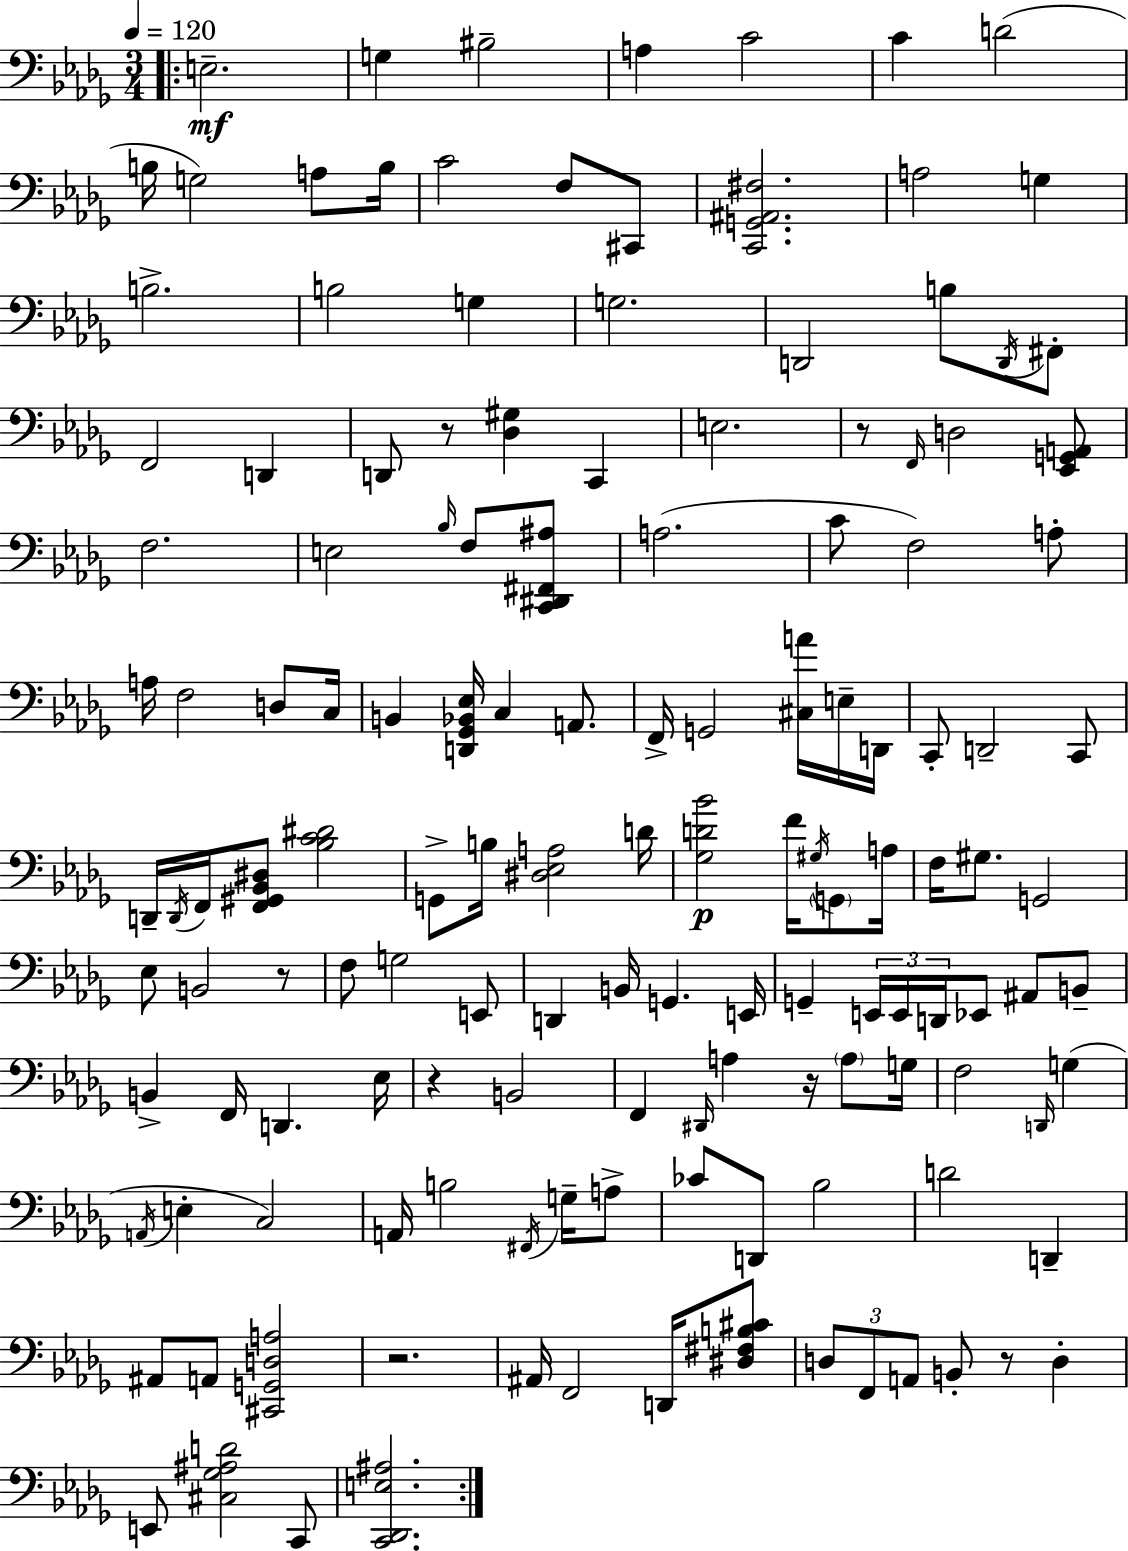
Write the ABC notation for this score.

X:1
T:
M:3/4
L:1/8
Q:1/4=120
K:Bbm clef=bass
|: !mf!!tenuto!=E,6 | =G,2 !tenuto!^B,4 | =A,2 C4 | C2 (=D4 |
=B,/2 =G,4) =A, =B,/2 | C4 F, ^C,, | [C,,=G,,^A,,^F,]6 | =A,4 =G,2 |
!accent!=B,6 | =B,4 =G,2 | =G,6 | =D,,4 =B, {/=D,,/2} .^F,, |
F,,4 =D,,2 | =D,, z [_D,^G,]2 C,,2 | =E,6 | z {F,,/2} =D,4 [E,,=G,,=A,,] |
F,6 | =E,4 {B,/2} F, [C,,^D,,^F,,^A,] | (=A,6 | C F,4) .=A, |
=A,/2 F,4 =D, C,/2 | =B,,2 [=D,,G,,_B,,E,]/2 C,2 =A,,3/2 | !accent!F,,/2 =G,,4 [^C,=A]/2 !tenuto!=E,/2 =D,,/2 | .C,, !tenuto!=D,,4 C,, |
!tenuto!=D,,/2 {/=D,,/2} F,,/2 [F,,^G,,B,,^D,] [B,C^D]4 | !accent!=G,, =B,/2 [^D,E,=A,]4 =D/2 | !p![G,=DB]4 F/2 {/^G,/2} =G,, =A,/2 | F,/2 ^G,3/2 =G,,4 |
E, =B,,4 z | F, =G,4 =E,, | =D,,2 =B,,/2 =G,,3 =E,,/2 | !tenuto!=G,,2 (3=E,,/2 =E,,/2 =D,,/2 _E,, ^A,, !tenuto!=B,, |
!accent!=B,,2 F,,/2 =D,,3 E,/2 | z2 =B,,4 | F,,2 {^D,,/2} =A,2 z/2 =A, =G,/2 | F,4 {=D,,/2} (=G,2 |
{/=A,,/2} .=E,2 C,4) | =A,,/2 =B,4 {/^F,,/2} !tenuto!=G,/2 !accent!=A, | _C =D,, B,4 | =D4 !tenuto!=D,,2 |
^A,, =A,, [^C,,=G,,=D,=A,]4 | z6 | ^A,,/2 F,,4 =D,,/2 [^D,^F,=B,^C] | (3=D, F,, =A,, .=B,, z .=D,2 |
=E,, [^C,G,^A,=D]4 =C,, | [C,,D,,=E,^A,]6 :|